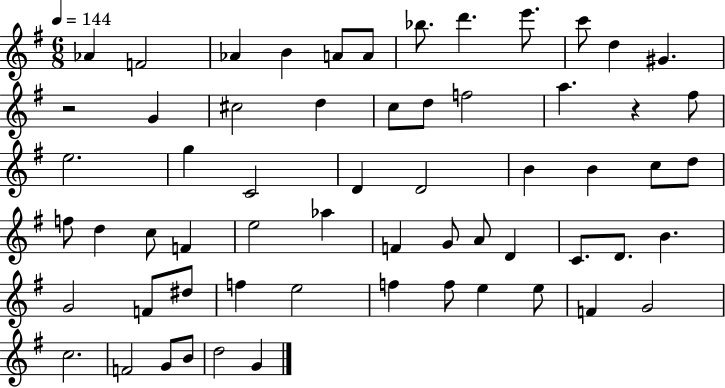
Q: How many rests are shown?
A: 2